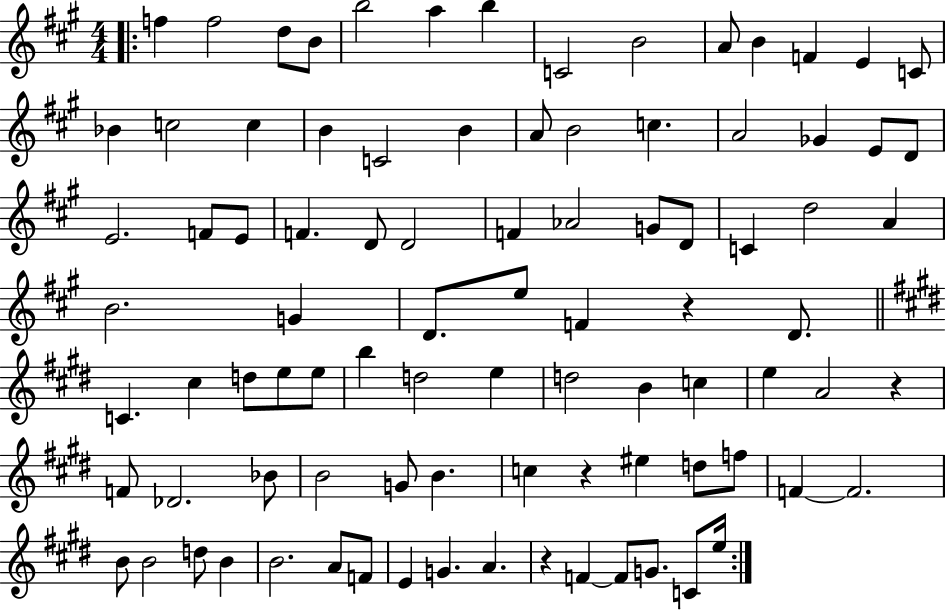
F5/q F5/h D5/e B4/e B5/h A5/q B5/q C4/h B4/h A4/e B4/q F4/q E4/q C4/e Bb4/q C5/h C5/q B4/q C4/h B4/q A4/e B4/h C5/q. A4/h Gb4/q E4/e D4/e E4/h. F4/e E4/e F4/q. D4/e D4/h F4/q Ab4/h G4/e D4/e C4/q D5/h A4/q B4/h. G4/q D4/e. E5/e F4/q R/q D4/e. C4/q. C#5/q D5/e E5/e E5/e B5/q D5/h E5/q D5/h B4/q C5/q E5/q A4/h R/q F4/e Db4/h. Bb4/e B4/h G4/e B4/q. C5/q R/q E#5/q D5/e F5/e F4/q F4/h. B4/e B4/h D5/e B4/q B4/h. A4/e F4/e E4/q G4/q. A4/q. R/q F4/q F4/e G4/e. C4/e E5/s